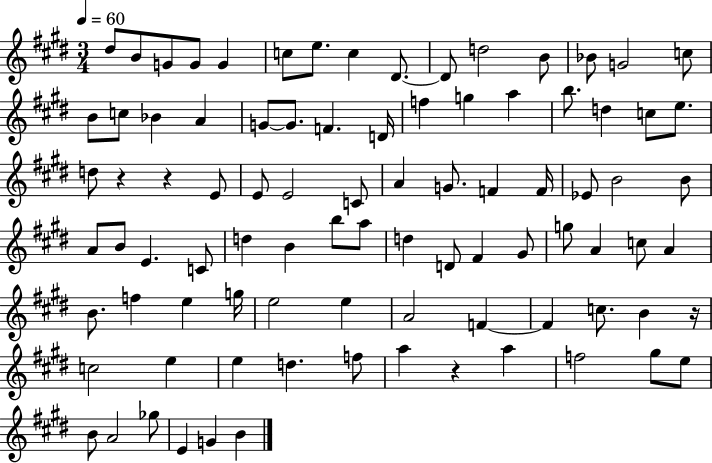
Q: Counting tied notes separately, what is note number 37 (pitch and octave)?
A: G4